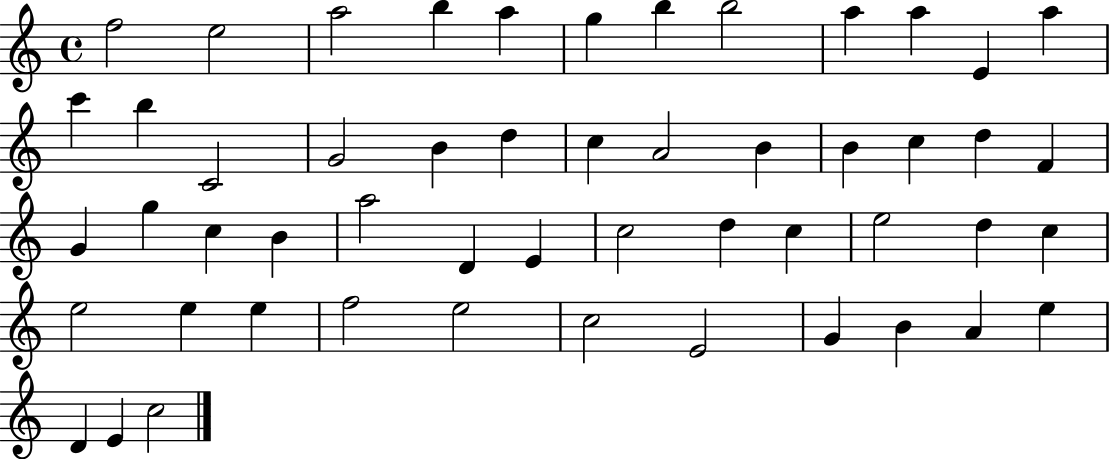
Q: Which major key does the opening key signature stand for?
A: C major